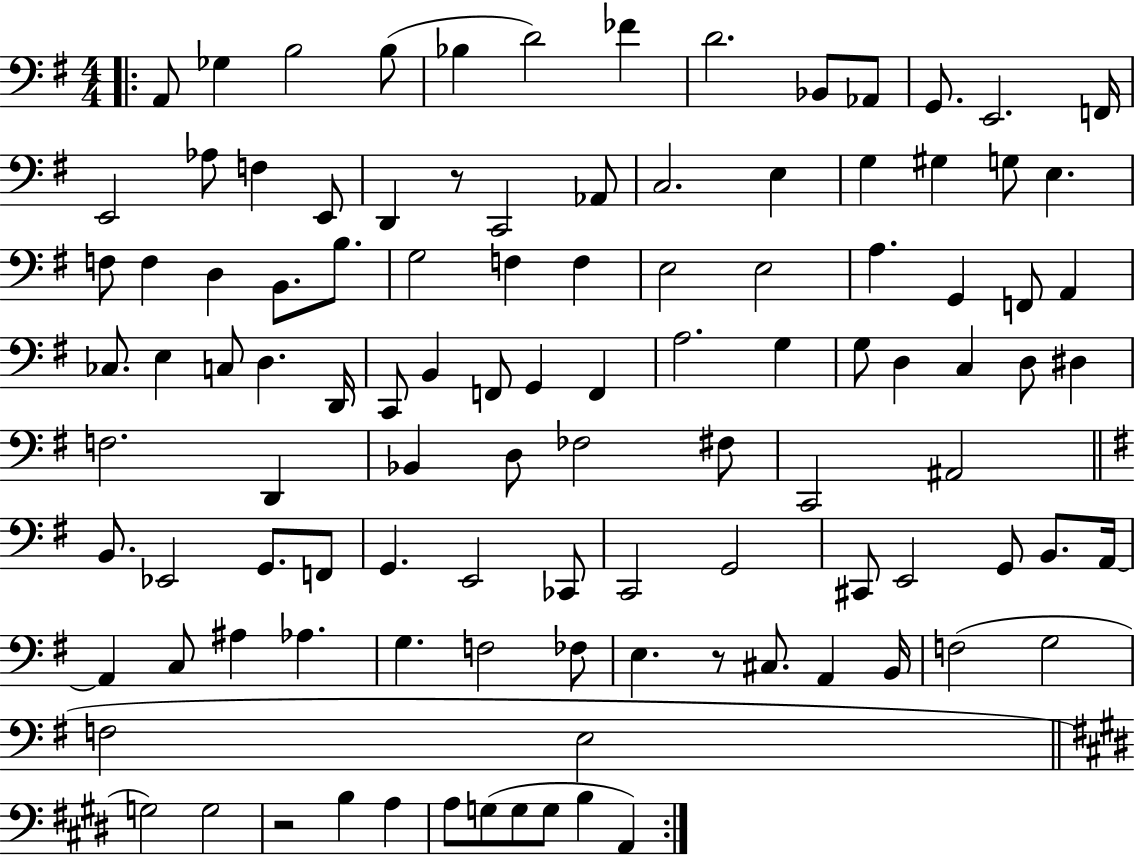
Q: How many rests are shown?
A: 3